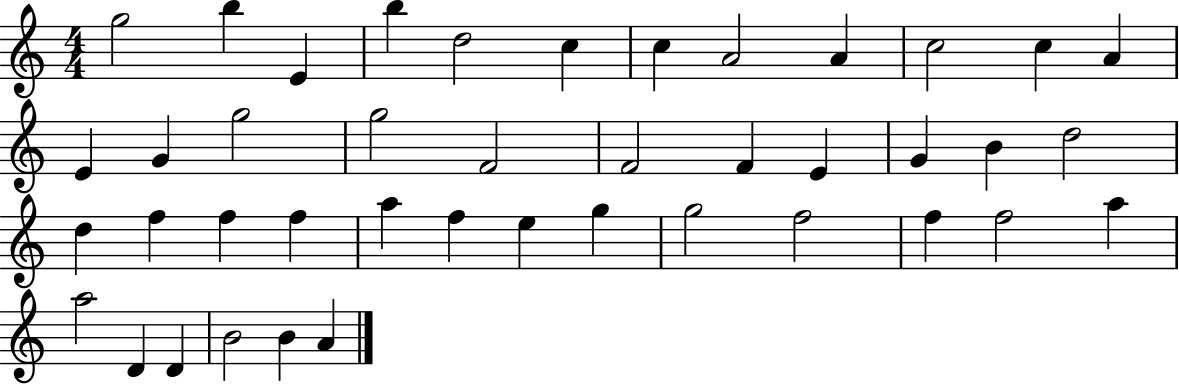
G5/h B5/q E4/q B5/q D5/h C5/q C5/q A4/h A4/q C5/h C5/q A4/q E4/q G4/q G5/h G5/h F4/h F4/h F4/q E4/q G4/q B4/q D5/h D5/q F5/q F5/q F5/q A5/q F5/q E5/q G5/q G5/h F5/h F5/q F5/h A5/q A5/h D4/q D4/q B4/h B4/q A4/q